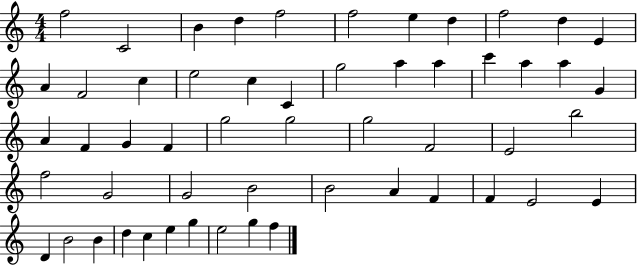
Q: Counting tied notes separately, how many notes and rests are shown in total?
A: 54